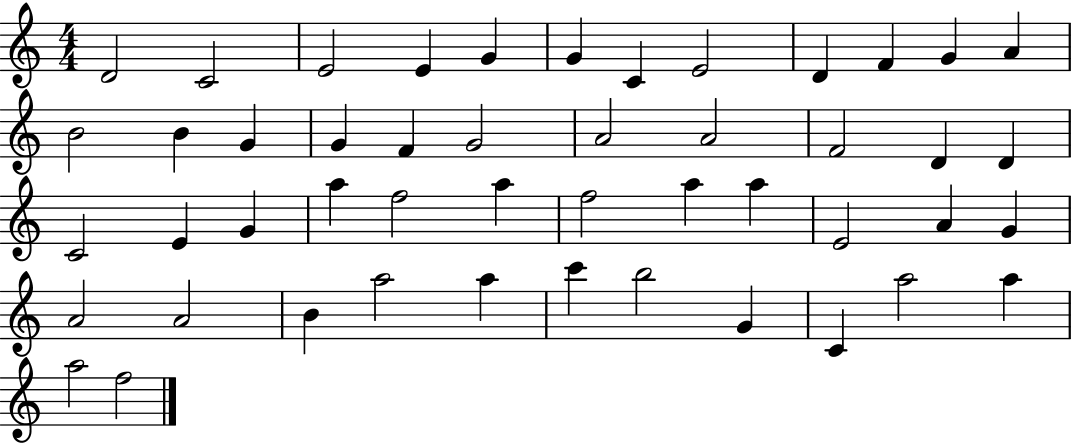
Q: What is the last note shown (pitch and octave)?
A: F5